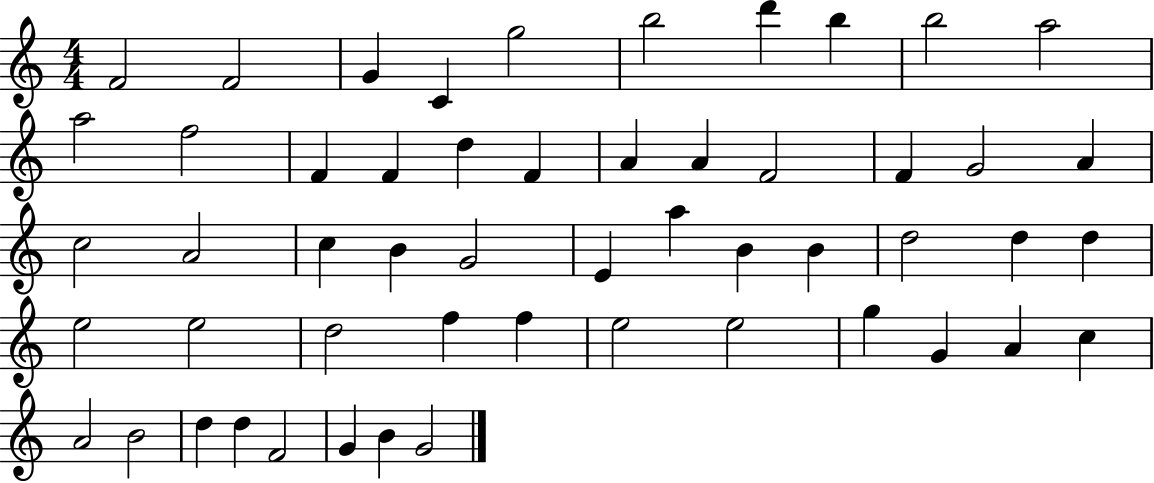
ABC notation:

X:1
T:
M:4/4
L:1/8
K:C
F4 F4 | G2 C2 g4 | b4 d'2 b2 | b4 a4 |
a4 f4 | F2 F2 d2 F2 | A2 A2 F4 | F2 G4 A2 |
c4 A4 | c2 B2 G4 | E2 a2 B2 B2 | d4 d2 d2 |
e4 e4 | d4 f2 f2 | e4 e4 | g2 G2 A2 c2 |
A4 B4 | d2 d2 F4 | G2 B2 G4 |]